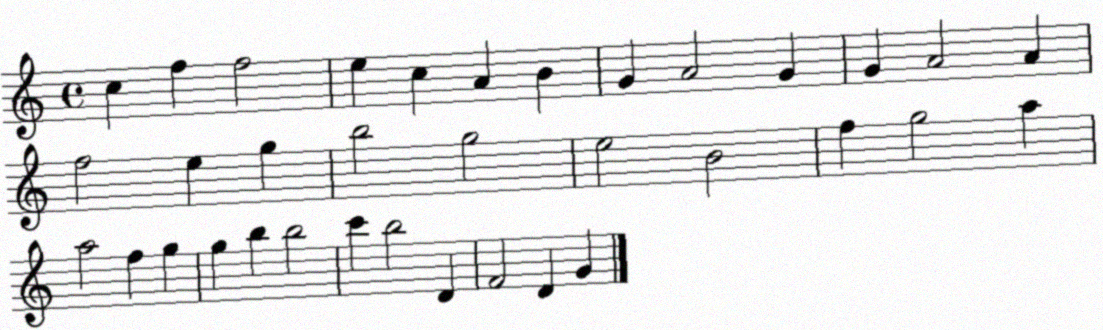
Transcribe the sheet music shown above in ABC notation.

X:1
T:
M:C
L:1/8
K:C
c2 f2 f4 | e2 c2 A2 B2 | G2 A4 G2 | G2 A4 A2 |
f4 e2 g2 | b4 g4 | e4 B4 | f2 g4 a2 |
a4 f2 g2 | g2 b2 b4 | c'2 b4 D2 | F4 D2 G2 |]